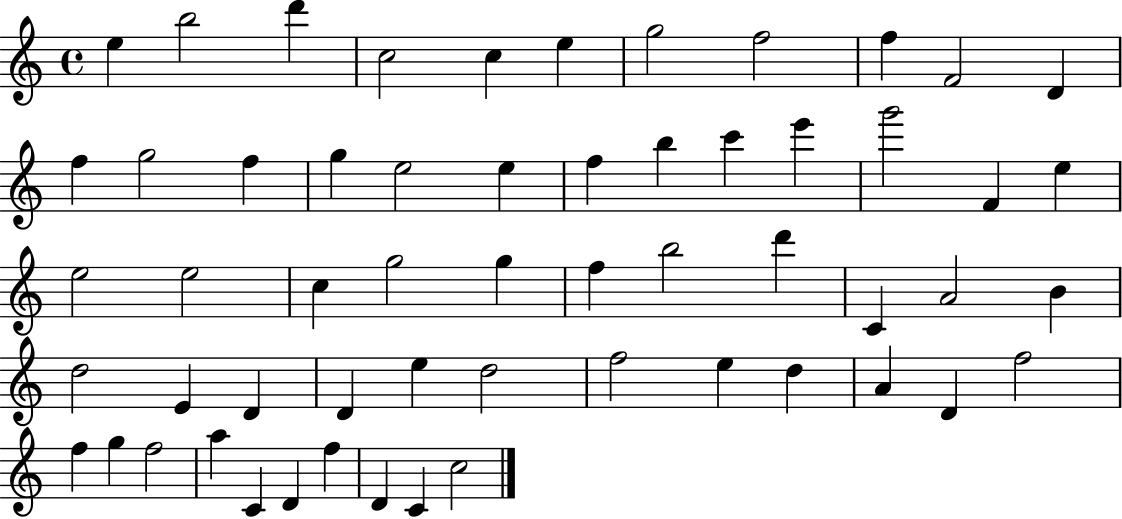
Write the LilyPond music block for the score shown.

{
  \clef treble
  \time 4/4
  \defaultTimeSignature
  \key c \major
  e''4 b''2 d'''4 | c''2 c''4 e''4 | g''2 f''2 | f''4 f'2 d'4 | \break f''4 g''2 f''4 | g''4 e''2 e''4 | f''4 b''4 c'''4 e'''4 | g'''2 f'4 e''4 | \break e''2 e''2 | c''4 g''2 g''4 | f''4 b''2 d'''4 | c'4 a'2 b'4 | \break d''2 e'4 d'4 | d'4 e''4 d''2 | f''2 e''4 d''4 | a'4 d'4 f''2 | \break f''4 g''4 f''2 | a''4 c'4 d'4 f''4 | d'4 c'4 c''2 | \bar "|."
}